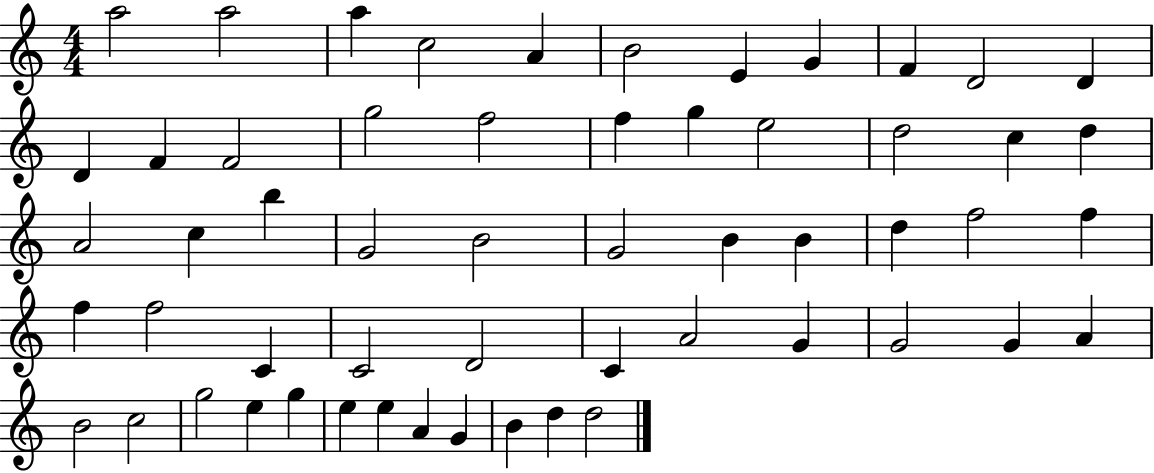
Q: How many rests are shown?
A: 0